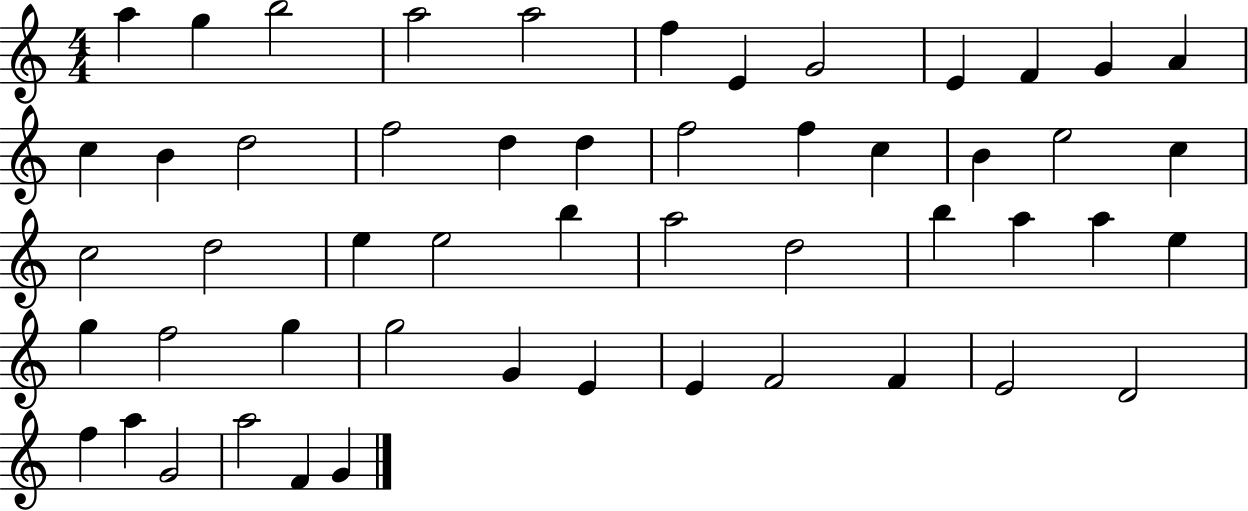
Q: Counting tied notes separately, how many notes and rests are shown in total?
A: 52